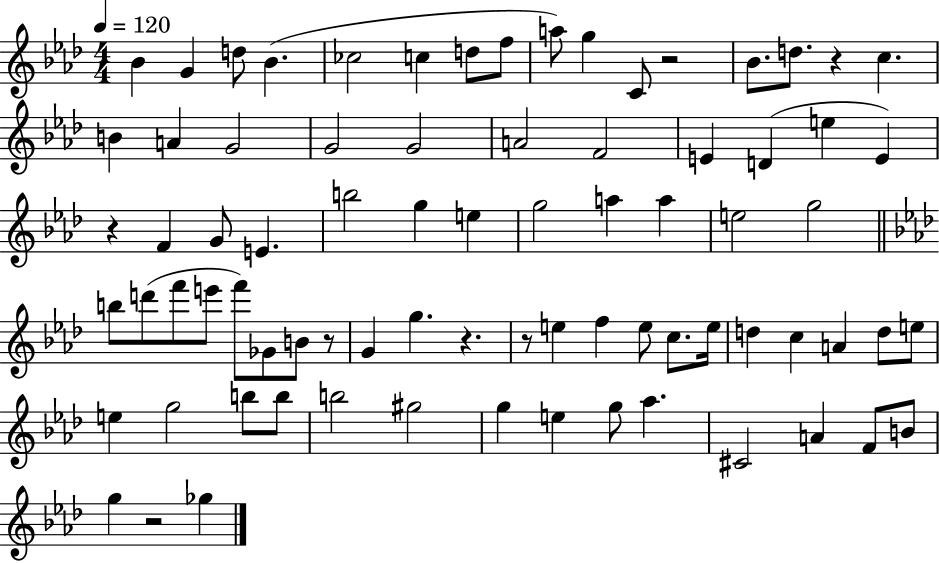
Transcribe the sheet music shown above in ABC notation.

X:1
T:
M:4/4
L:1/8
Q:1/4=120
K:Ab
B2 G2 =d (B3 | _c4 =c2 =d f | =a) g2 C z4 | B3/2 =d3/2 z2 c3 |
=B2 =A2 G4 | G4 G4 | =A4 F4 | =E2 (=D2 =e2 =E2) |
z2 F2 G =E3 | =b4 g2 =e2 | g4 =a2 =a2 | =e4 g4 ||
K:Ab
=b (=d' f' =e' f') _G =B z | G2 g3 z3 | z =e2 f2 =e c3/2 =e/2 | =d2 c2 =A2 =d =e |
=e2 g4 =b =b | =b4 ^g4 | g2 =e2 g a3 | ^C4 =A2 F =B |
g2 z4 _g2 |]